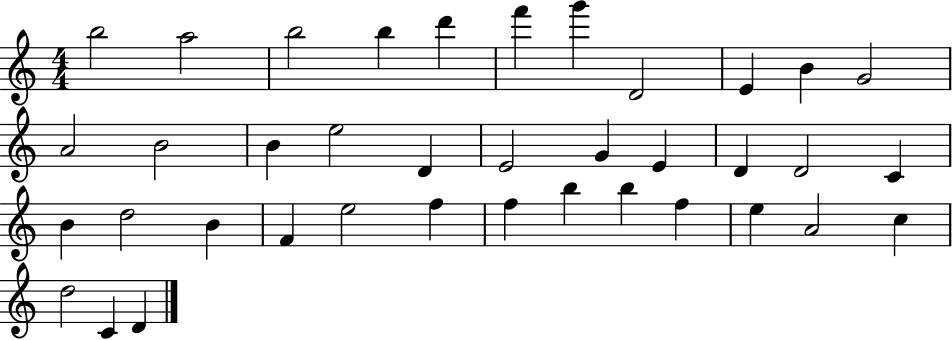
X:1
T:
M:4/4
L:1/8
K:C
b4 a4 | b4 b2 d'2 | f'2 g'2 D4 | E2 B2 G4 |
A4 B4 | B2 e4 D2 | E4 G2 E2 | D2 D4 C2 |
B2 d4 B2 | F2 e4 f2 | f2 b2 b2 f2 | e2 A4 c2 |
d4 C2 D2 |]